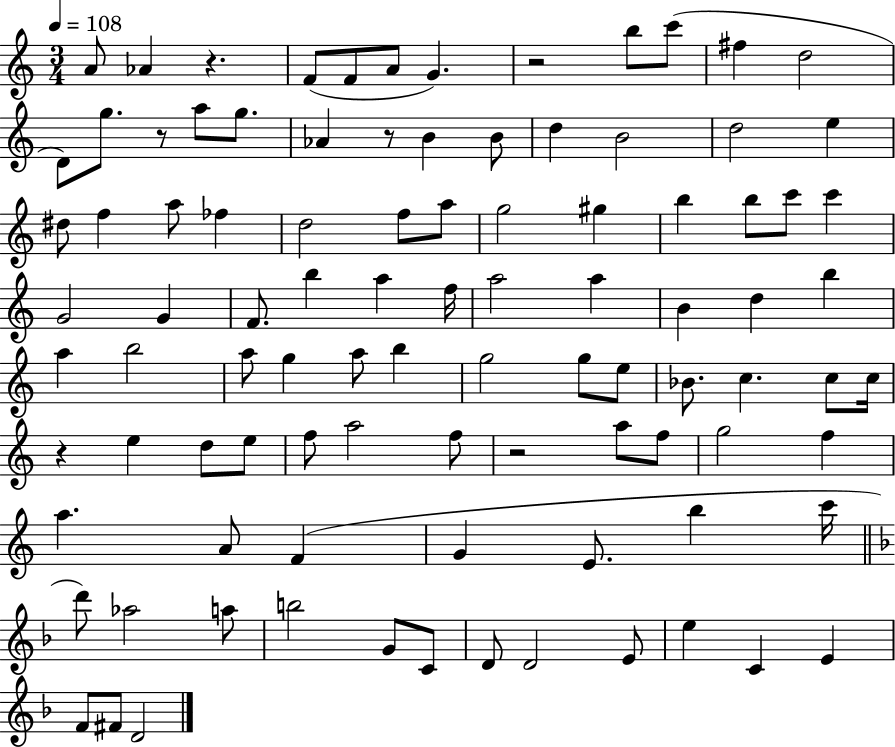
A4/e Ab4/q R/q. F4/e F4/e A4/e G4/q. R/h B5/e C6/e F#5/q D5/h D4/e G5/e. R/e A5/e G5/e. Ab4/q R/e B4/q B4/e D5/q B4/h D5/h E5/q D#5/e F5/q A5/e Fb5/q D5/h F5/e A5/e G5/h G#5/q B5/q B5/e C6/e C6/q G4/h G4/q F4/e. B5/q A5/q F5/s A5/h A5/q B4/q D5/q B5/q A5/q B5/h A5/e G5/q A5/e B5/q G5/h G5/e E5/e Bb4/e. C5/q. C5/e C5/s R/q E5/q D5/e E5/e F5/e A5/h F5/e R/h A5/e F5/e G5/h F5/q A5/q. A4/e F4/q G4/q E4/e. B5/q C6/s D6/e Ab5/h A5/e B5/h G4/e C4/e D4/e D4/h E4/e E5/q C4/q E4/q F4/e F#4/e D4/h